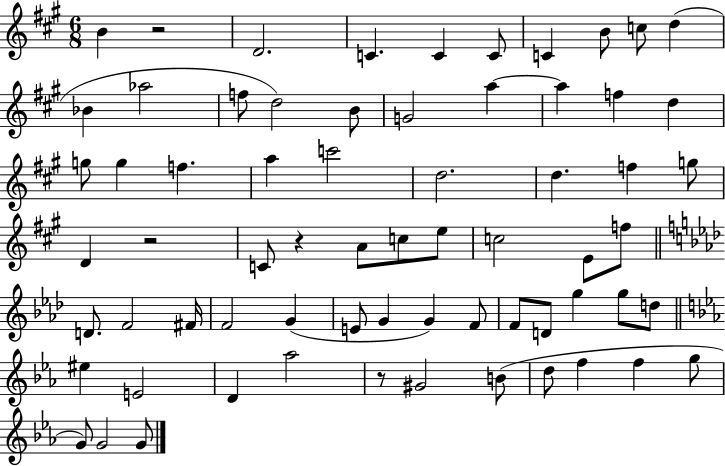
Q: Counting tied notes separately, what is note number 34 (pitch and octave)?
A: C5